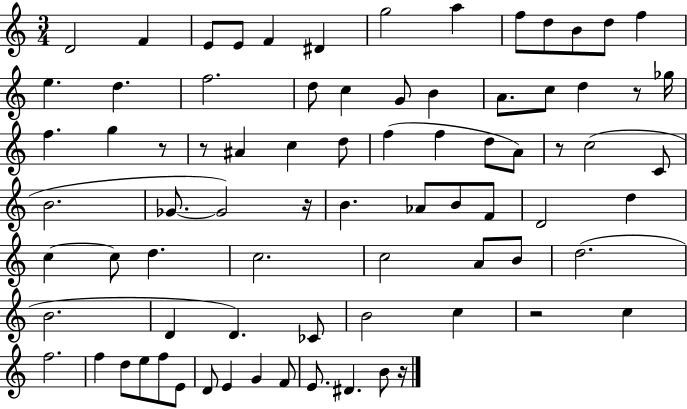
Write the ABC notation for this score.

X:1
T:
M:3/4
L:1/8
K:C
D4 F2 | E E F2 ^D2 | g4 a2 | f d B d f2 |
e3 d3 | f6 | d c2 G B2 | A3/2 c d2 z _g/2 |
f3 g2 z | z ^A2 c2 d | (f2 f2 d A) | z (c4 C |
B6 | _G3/2- _G4) z/2 | B3 _A B F | D4 d2 |
c2- c d3 | c6 | c4 A B | (d6 |
B6 | D2 D3) _C | B4 c2 | z4 c2 |
f6 | f2 d e f E | D E2 G2 F | E3/2 ^D3 B z/2 |]